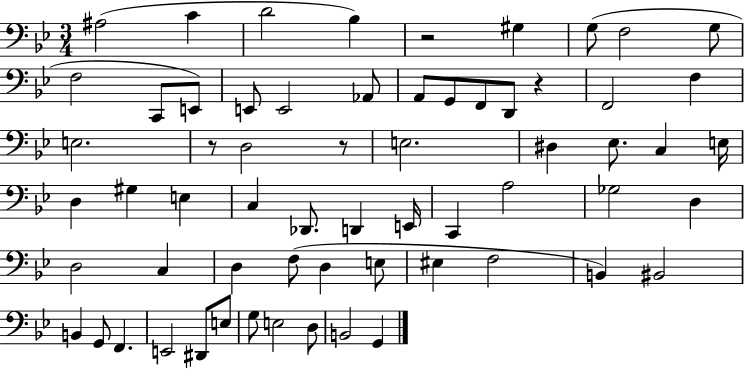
X:1
T:
M:3/4
L:1/8
K:Bb clef=bass
(^A,4 C2 | D4 B,2) | z4 ^G,2 | (G, F,4 G, |
F,4 C,, =E,,) | =E,, =E,,4 _A,, | A,, G,, F,, D,, z2 | F,,4 F,2 |
=E,6 | z D,4 z | =E,6 | ^D,2 E,3/2 C,2 =E,/2 |
D,2 ^G,2 =E,2 | C,2 _D,,3/2 =D,,2 =E,,/2 | C,,2 A,4 | _G,4 D,2 |
D,4 C,2 | D,2 (F, D,2 =E, | ^E,2 F,4 | =B,,2) ^B,,4 |
=B,,2 G,, F,,3 | =E,,4 ^D,, =E, | G, =E,4 D, | =B,,4 G,,2 |]